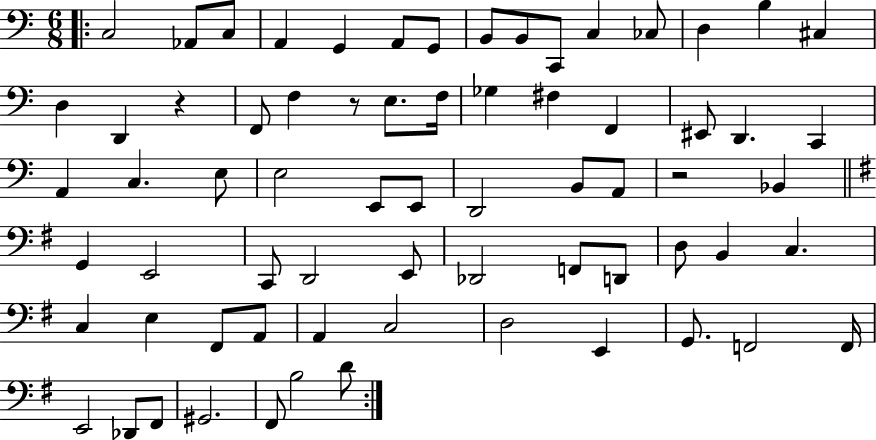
{
  \clef bass
  \numericTimeSignature
  \time 6/8
  \key c \major
  \repeat volta 2 { \bar ".|:" c2 aes,8 c8 | a,4 g,4 a,8 g,8 | b,8 b,8 c,8 c4 ces8 | d4 b4 cis4 | \break d4 d,4 r4 | f,8 f4 r8 e8. f16 | ges4 fis4 f,4 | eis,8 d,4. c,4 | \break a,4 c4. e8 | e2 e,8 e,8 | d,2 b,8 a,8 | r2 bes,4 | \break \bar "||" \break \key g \major g,4 e,2 | c,8 d,2 e,8 | des,2 f,8 d,8 | d8 b,4 c4. | \break c4 e4 fis,8 a,8 | a,4 c2 | d2 e,4 | g,8. f,2 f,16 | \break e,2 des,8 fis,8 | gis,2. | fis,8 b2 d'8 | }
}